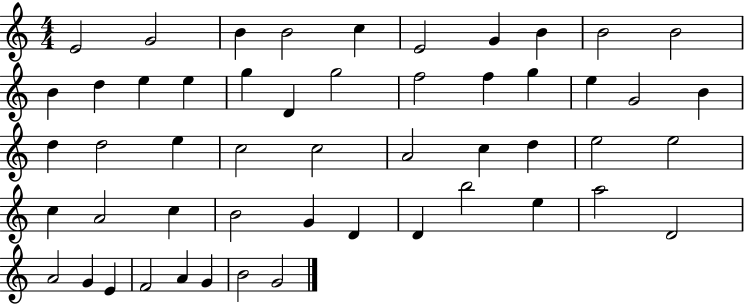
E4/h G4/h B4/q B4/h C5/q E4/h G4/q B4/q B4/h B4/h B4/q D5/q E5/q E5/q G5/q D4/q G5/h F5/h F5/q G5/q E5/q G4/h B4/q D5/q D5/h E5/q C5/h C5/h A4/h C5/q D5/q E5/h E5/h C5/q A4/h C5/q B4/h G4/q D4/q D4/q B5/h E5/q A5/h D4/h A4/h G4/q E4/q F4/h A4/q G4/q B4/h G4/h